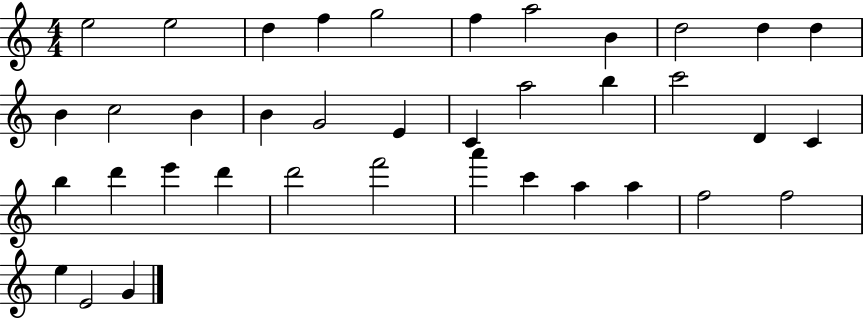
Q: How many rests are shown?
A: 0